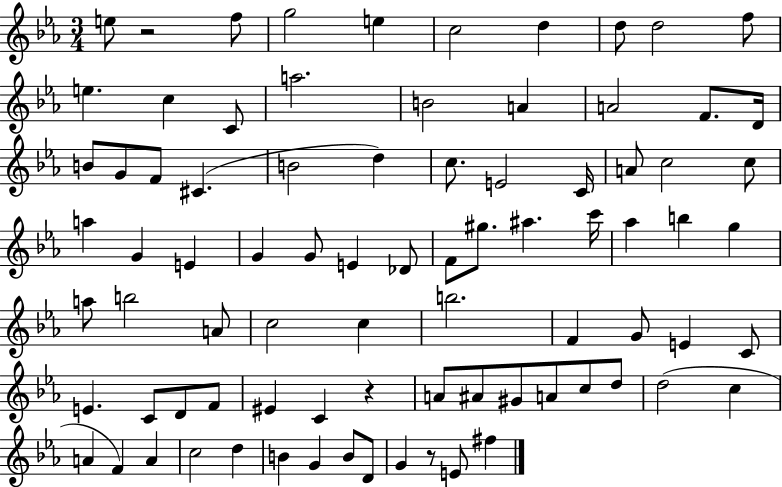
E5/e R/h F5/e G5/h E5/q C5/h D5/q D5/e D5/h F5/e E5/q. C5/q C4/e A5/h. B4/h A4/q A4/h F4/e. D4/s B4/e G4/e F4/e C#4/q. B4/h D5/q C5/e. E4/h C4/s A4/e C5/h C5/e A5/q G4/q E4/q G4/q G4/e E4/q Db4/e F4/e G#5/e. A#5/q. C6/s Ab5/q B5/q G5/q A5/e B5/h A4/e C5/h C5/q B5/h. F4/q G4/e E4/q C4/e E4/q. C4/e D4/e F4/e E#4/q C4/q R/q A4/e A#4/e G#4/e A4/e C5/e D5/e D5/h C5/q A4/q F4/q A4/q C5/h D5/q B4/q G4/q B4/e D4/e G4/q R/e E4/e F#5/q